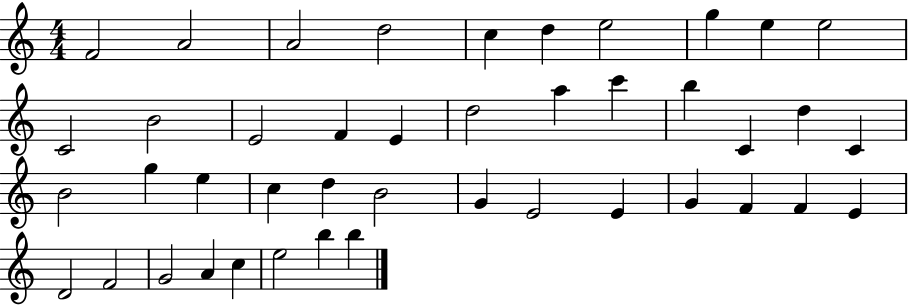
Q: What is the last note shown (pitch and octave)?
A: B5